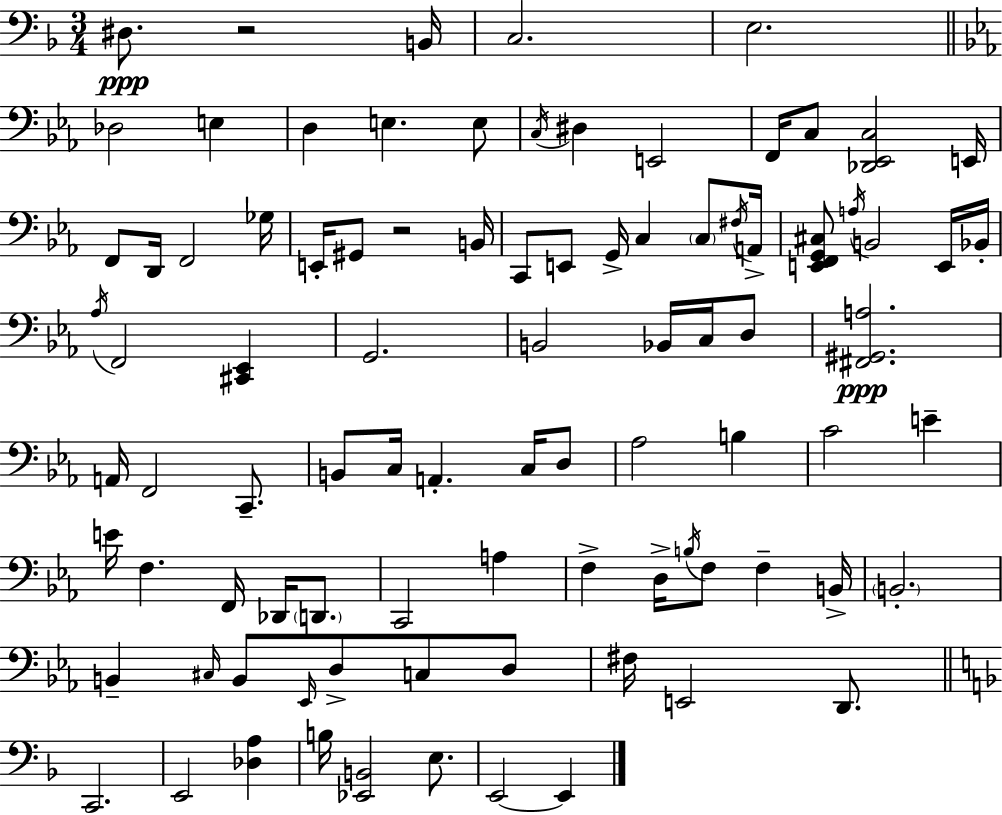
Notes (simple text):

D#3/e. R/h B2/s C3/h. E3/h. Db3/h E3/q D3/q E3/q. E3/e {C3/s} D#3/q E2/h F2/s C3/e [Db2,Eb2,C3]/h E2/s F2/e D2/s F2/h Gb3/s E2/s G#2/e R/h B2/s C2/e E2/e G2/s C3/q C3/e {F#3/s} A2/s [E2,F2,G2,C#3]/e {A3/s} B2/h E2/s Bb2/s {Ab3/s} F2/h [C#2,Eb2]/q G2/h. B2/h Bb2/s C3/s D3/e [F#2,G#2,A3]/h. A2/s F2/h C2/e. B2/e C3/s A2/q. C3/s D3/e Ab3/h B3/q C4/h E4/q E4/s F3/q. F2/s Db2/s D2/e. C2/h A3/q F3/q D3/s {B3/s} F3/e F3/q B2/s B2/h. B2/q {C#3/s} B2/e {Eb2/s} D3/e C3/e D3/e F#3/s E2/h D2/e. C2/h. E2/h [Db3,A3]/q B3/s [Eb2,B2]/h E3/e. E2/h E2/q